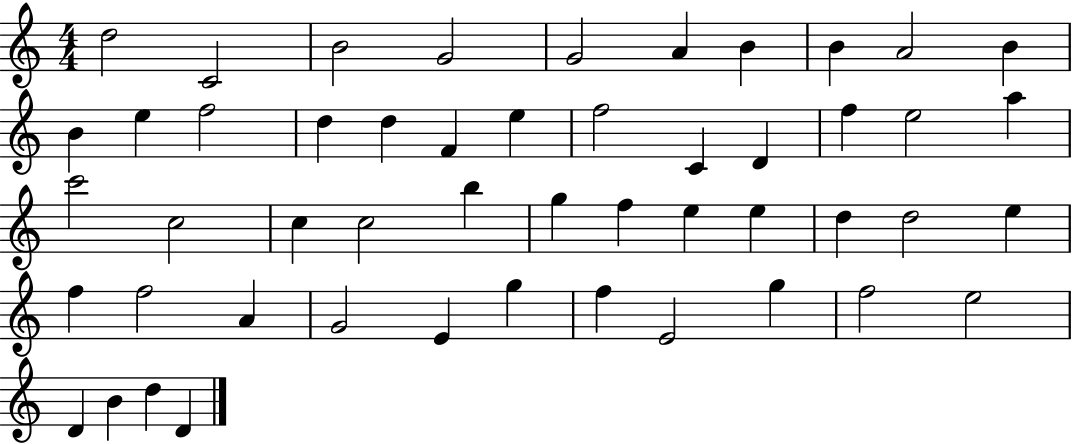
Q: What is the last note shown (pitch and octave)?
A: D4